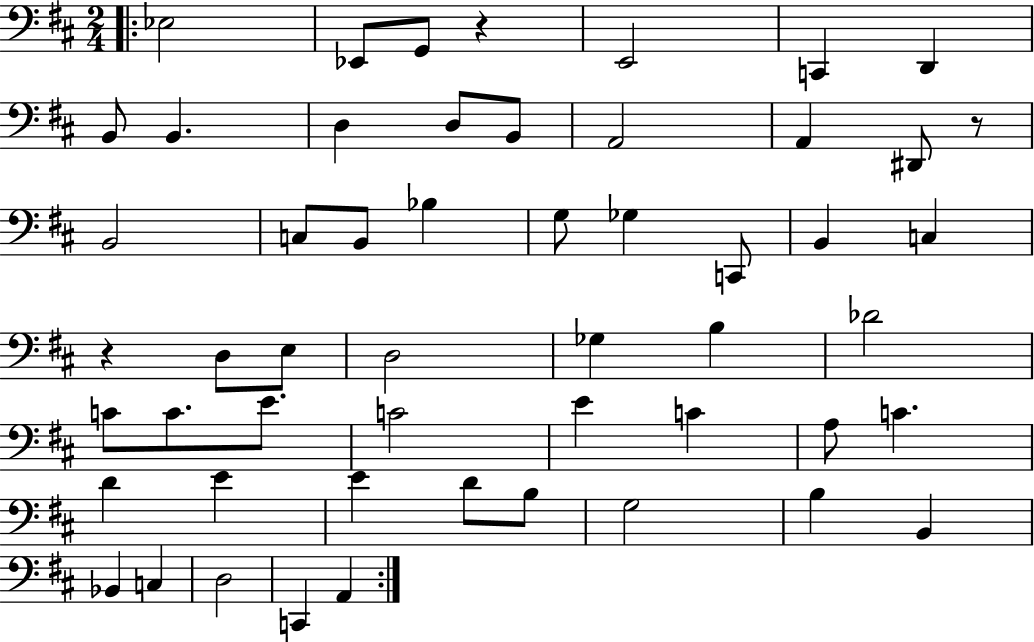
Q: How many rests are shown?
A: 3